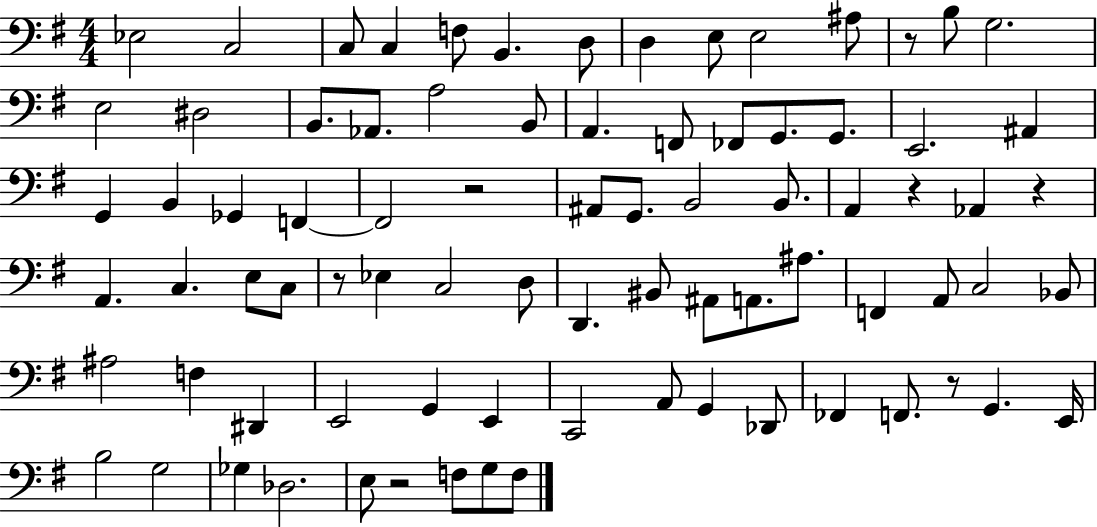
Eb3/h C3/h C3/e C3/q F3/e B2/q. D3/e D3/q E3/e E3/h A#3/e R/e B3/e G3/h. E3/h D#3/h B2/e. Ab2/e. A3/h B2/e A2/q. F2/e Fb2/e G2/e. G2/e. E2/h. A#2/q G2/q B2/q Gb2/q F2/q F2/h R/h A#2/e G2/e. B2/h B2/e. A2/q R/q Ab2/q R/q A2/q. C3/q. E3/e C3/e R/e Eb3/q C3/h D3/e D2/q. B#2/e A#2/e A2/e. A#3/e. F2/q A2/e C3/h Bb2/e A#3/h F3/q D#2/q E2/h G2/q E2/q C2/h A2/e G2/q Db2/e Fb2/q F2/e. R/e G2/q. E2/s B3/h G3/h Gb3/q Db3/h. E3/e R/h F3/e G3/e F3/e